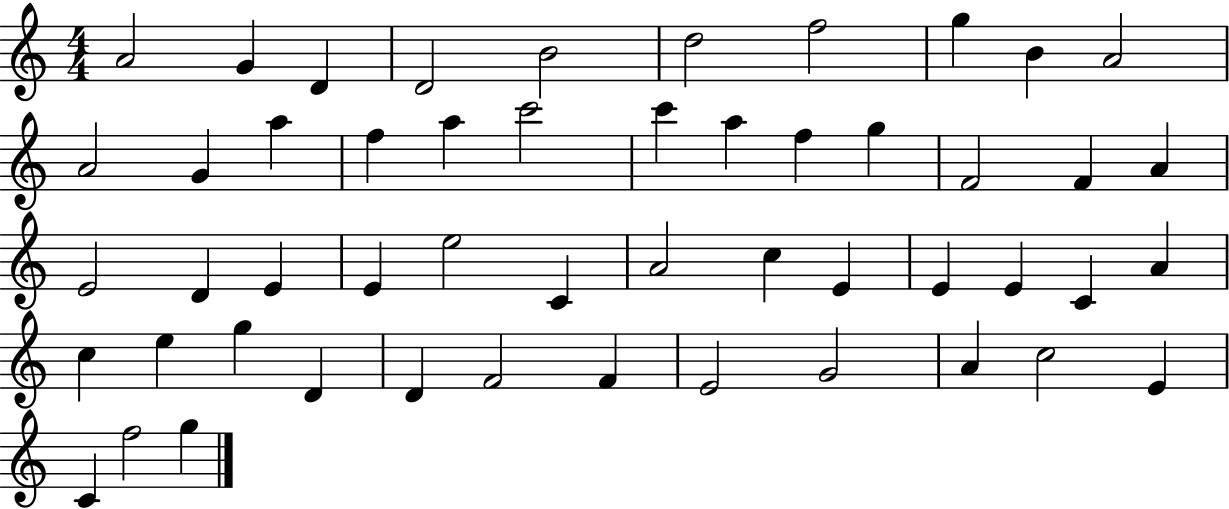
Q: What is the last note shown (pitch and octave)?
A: G5